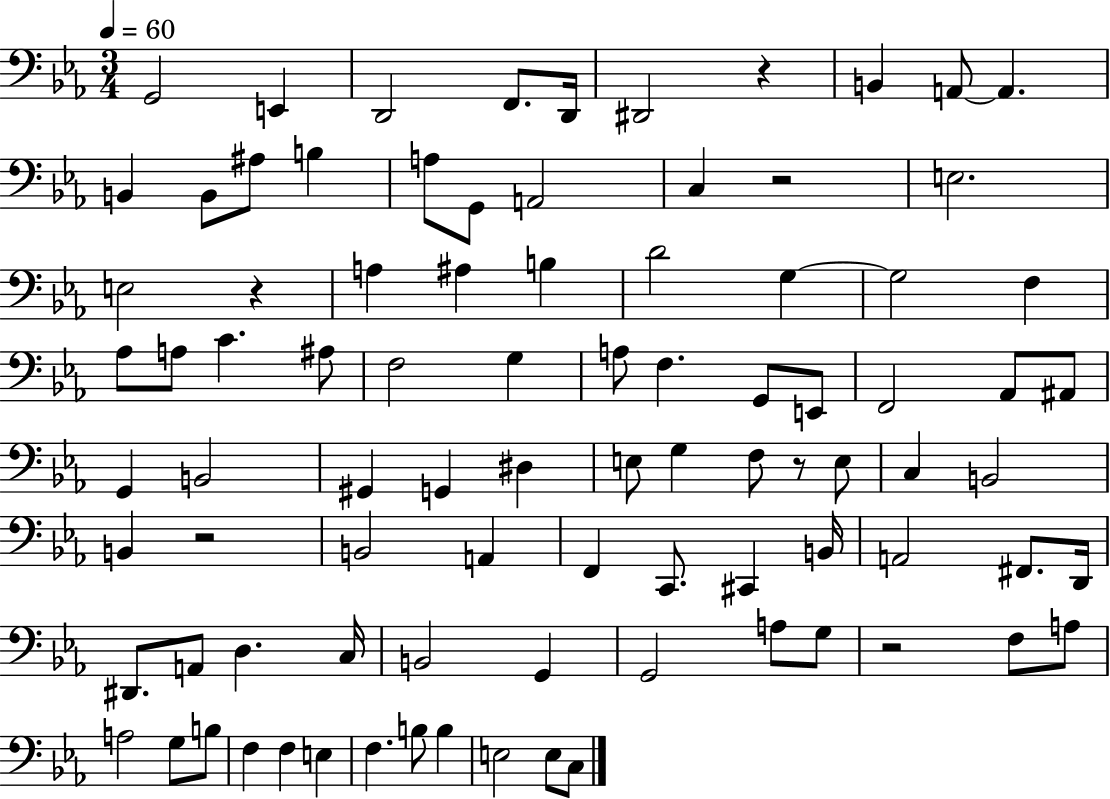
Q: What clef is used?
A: bass